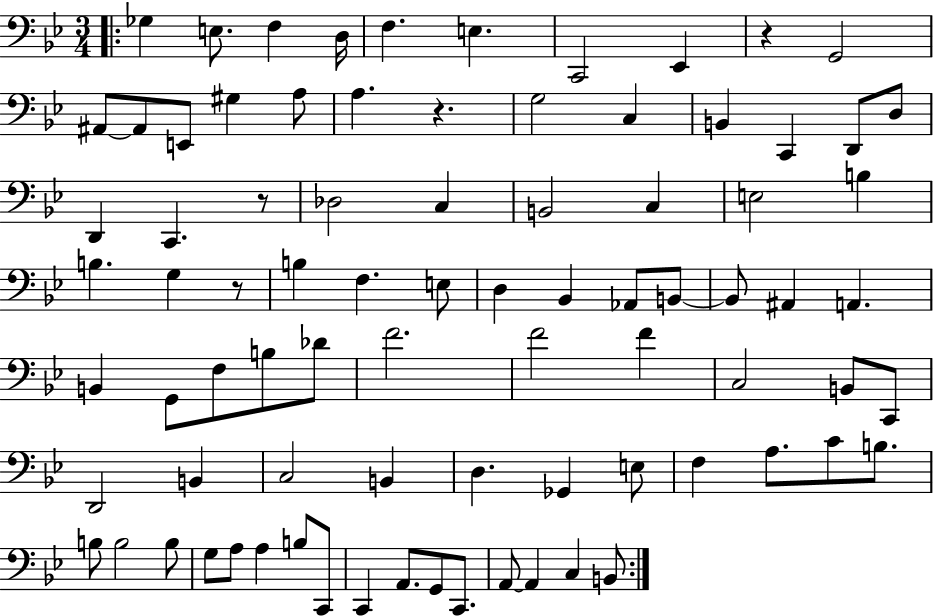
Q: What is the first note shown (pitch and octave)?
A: Gb3